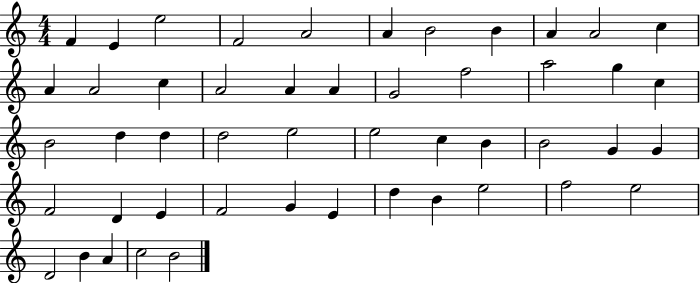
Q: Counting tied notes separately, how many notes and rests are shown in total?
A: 49